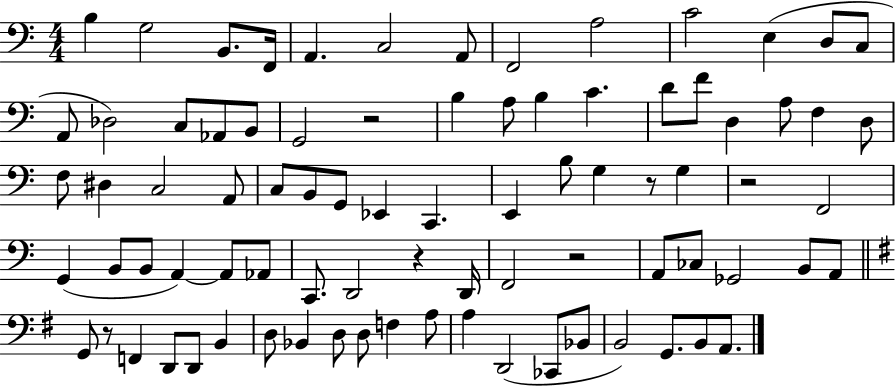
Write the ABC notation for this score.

X:1
T:
M:4/4
L:1/8
K:C clef=bass
B,2 G,4 B,,3/2 F,,/2 | A,,3 C,4 A,, | F,,4 A,4 | C4 (E,2 D, C, |
A,, _D,4) C, _A,, B,, | G,,4 z4 | B,2 A, B,2 C3 | D F D,2 A, F,2 D, |
F, ^D,2 C,4 A,, | C, B,, G,, _E,,2 C,,3 | E,,2 B, G,2 z G,2 | z4 F,,4 |
(G,,2 B,, B,, A,,2-) A,, _A,, | C,,3/2 D,,4 z2 D,,/2 | F,,4 z4 | A,, _C, _G,,4 B,, A,, ||
K:Em clef=bass
G,, z =F,,2 D,, D,, B,,2 | D, _B,,2 D, D, =F,2 A, | A,2 (D,,4 _C,, _B,, | B,,4) G,,3/2 B,, A,,3/2 |]